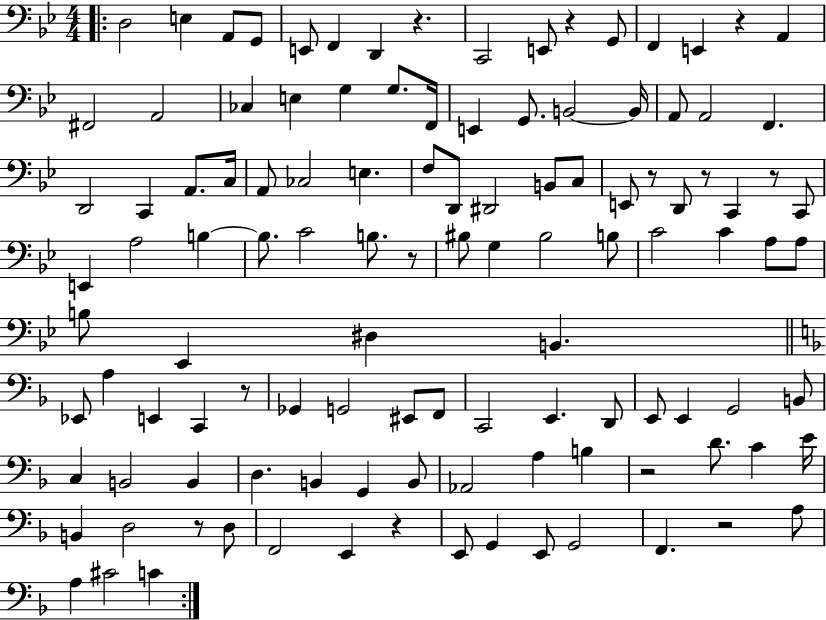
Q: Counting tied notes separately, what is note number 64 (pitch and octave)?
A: E2